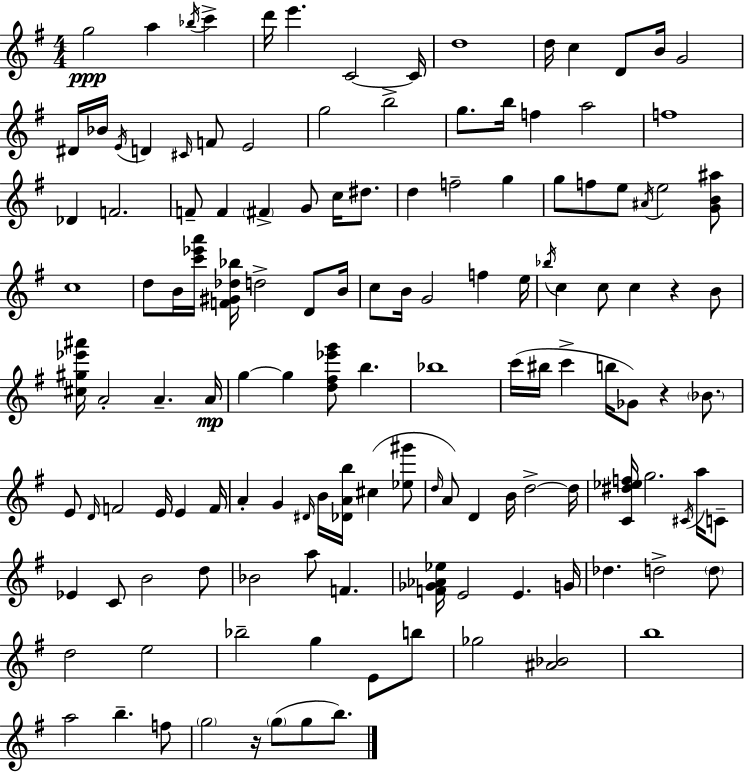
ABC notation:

X:1
T:
M:4/4
L:1/8
K:G
!ppp!g4 a2 {/_b/2} !accent!c'2 | d'/2 e'3 C4- C/2 | d8 | d/2 c2 D B/2 G4 |
^D/2 _B/2 {/E/2} =D2 {^C/2} =F E4 | g4 !accent!b4 | g3/2 b/2 =f2 a4 | =f8 |
_D2 =F6 | !tenuto!=F =F2 !accent!^F2 G c/2 ^d3/2 | d2 !tenuto!=f4 g2 | g =f e {/^A/2} e4 [GB^a] |
c8 | d B/2 [c'_e'a']/2 [=F^G_d_b]/2 !accent!=d4 =D =B/2 | c B/2 G4 =f2 e/2 | {/_b/2} c2 c c2 z2 =B |
[^c^g_e'^a']/2 .=A4 !tenuto!=A3 !mp!=A/2 | g2- g2 [df_e'g'] b3 | _b8 | (c'/2 ^b/2 !accent!c'2 =b/2 _G) z2 _B3/2 |
E {D/2} =F4 E/2 E2 =F/2 | .A2 G2 {^D/2} B/2 [_DAb]/2 (^c2 [_e^g'] | {d/2} A) D2 B/2 !accent!d4- d/2 | [C^d_e=f]/2 g6 {/^C/2} a/2 !tenuto!=C |
_E2 C B4 d | _B4 a =F3 | [=F_G_A_e]/2 =E4 =E3 =G/2 | _d3 !accent!=d4 =d |
d4 e4 | !tenuto!_b4 g2 E =b | _g4 [^A_B]4 | b8 |
a4 !tenuto!b3 =f | g4 z/2 (g g b3/2) |]